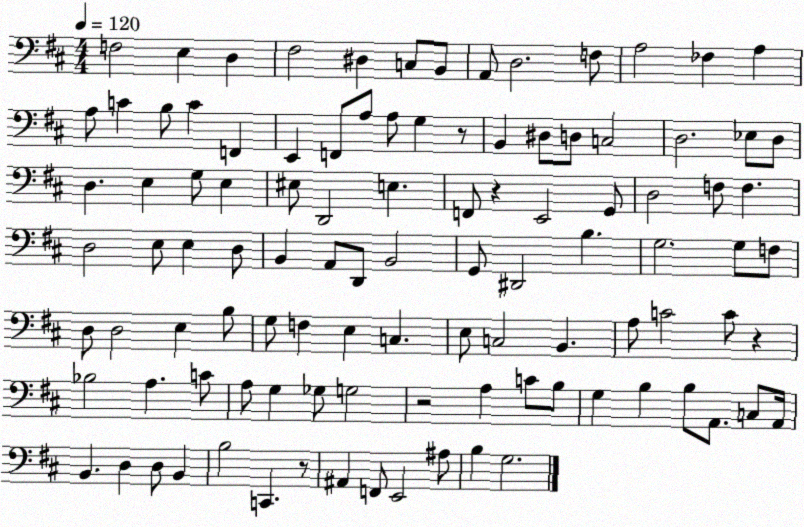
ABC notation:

X:1
T:
M:4/4
L:1/8
Q:1/4=120
K:D clef=bass
=F,4 E,2 D,2 | F,4 ^D,2 =C, B,, | A,, D,6 =F, | A,4 _F,2 A,2 |
A, =C2 B, =C2 =F,,2 | E,,2 =F,, A, A, G,2 z | B,,2 ^D, =D, =C,4 | D,6 _E, D, |
D,3 E,2 G, E,2 | ^E, D,,4 =E,3 | =F,, z2 E,,4 G,, | D,4 =F, =F,3 |
D,4 E, E,2 D, | B,,2 A,, D,, B,,4 | G,, ^D,,4 B,3 | G,6 G, =F, |
D, D,4 E,2 B, | G, =F,2 E,2 =C,3 | E, =C,4 B,,3 | A, =C4 =C z2 |
_B,4 A,3 =C | A, G,2 _G, =G,4 | z4 A,2 =C B, | G,2 B,2 B, A,,3/2 =C, A,,/2 |
B,,3 D,2 D, B,,2 | B,4 =C,,3 z | ^A,,2 =F,, E,,4 ^A, | B,2 G,6 |]